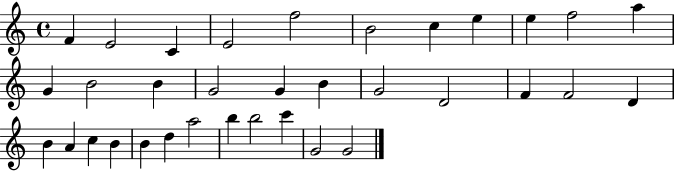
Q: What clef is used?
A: treble